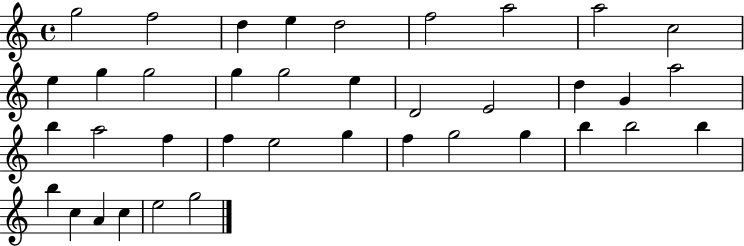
G5/h F5/h D5/q E5/q D5/h F5/h A5/h A5/h C5/h E5/q G5/q G5/h G5/q G5/h E5/q D4/h E4/h D5/q G4/q A5/h B5/q A5/h F5/q F5/q E5/h G5/q F5/q G5/h G5/q B5/q B5/h B5/q B5/q C5/q A4/q C5/q E5/h G5/h